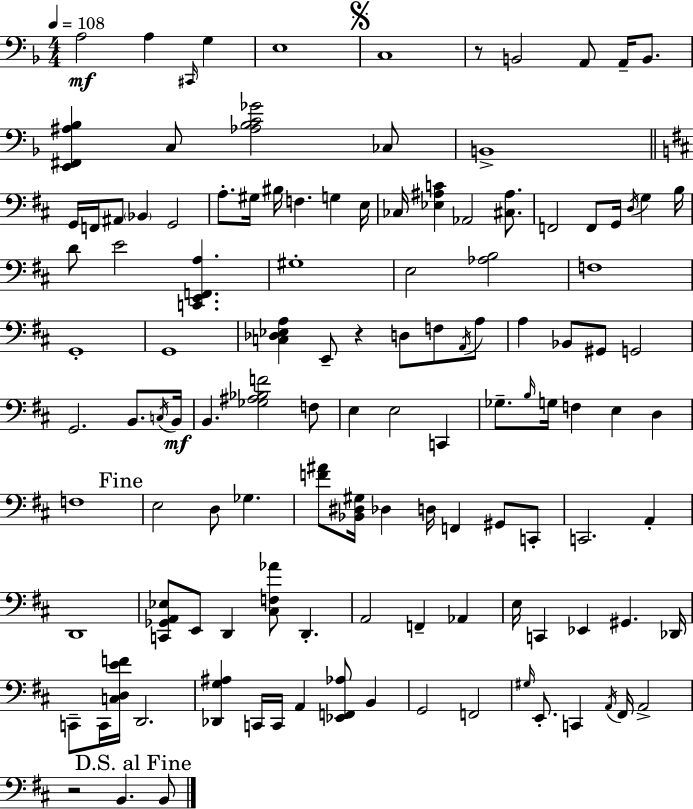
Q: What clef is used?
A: bass